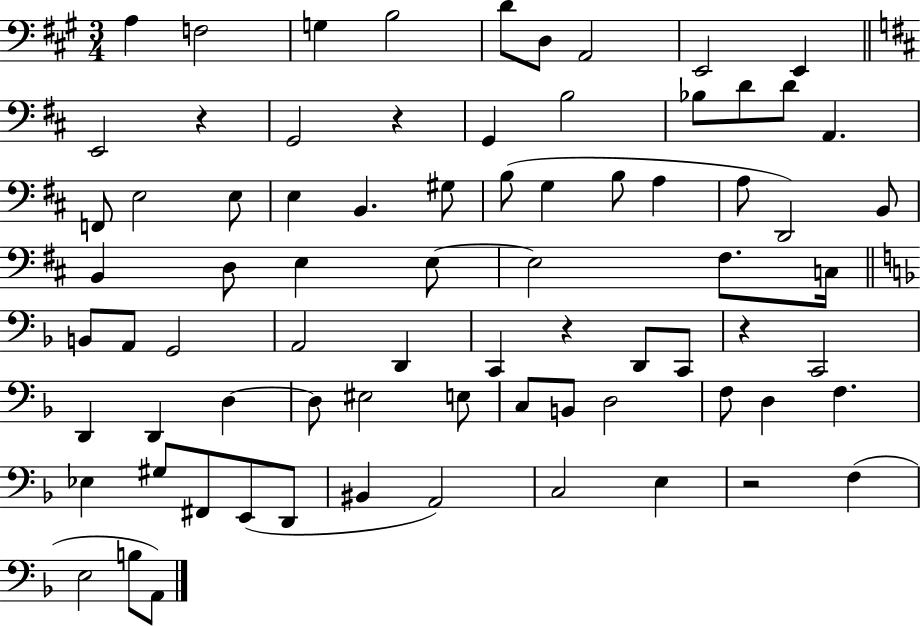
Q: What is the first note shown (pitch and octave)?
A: A3